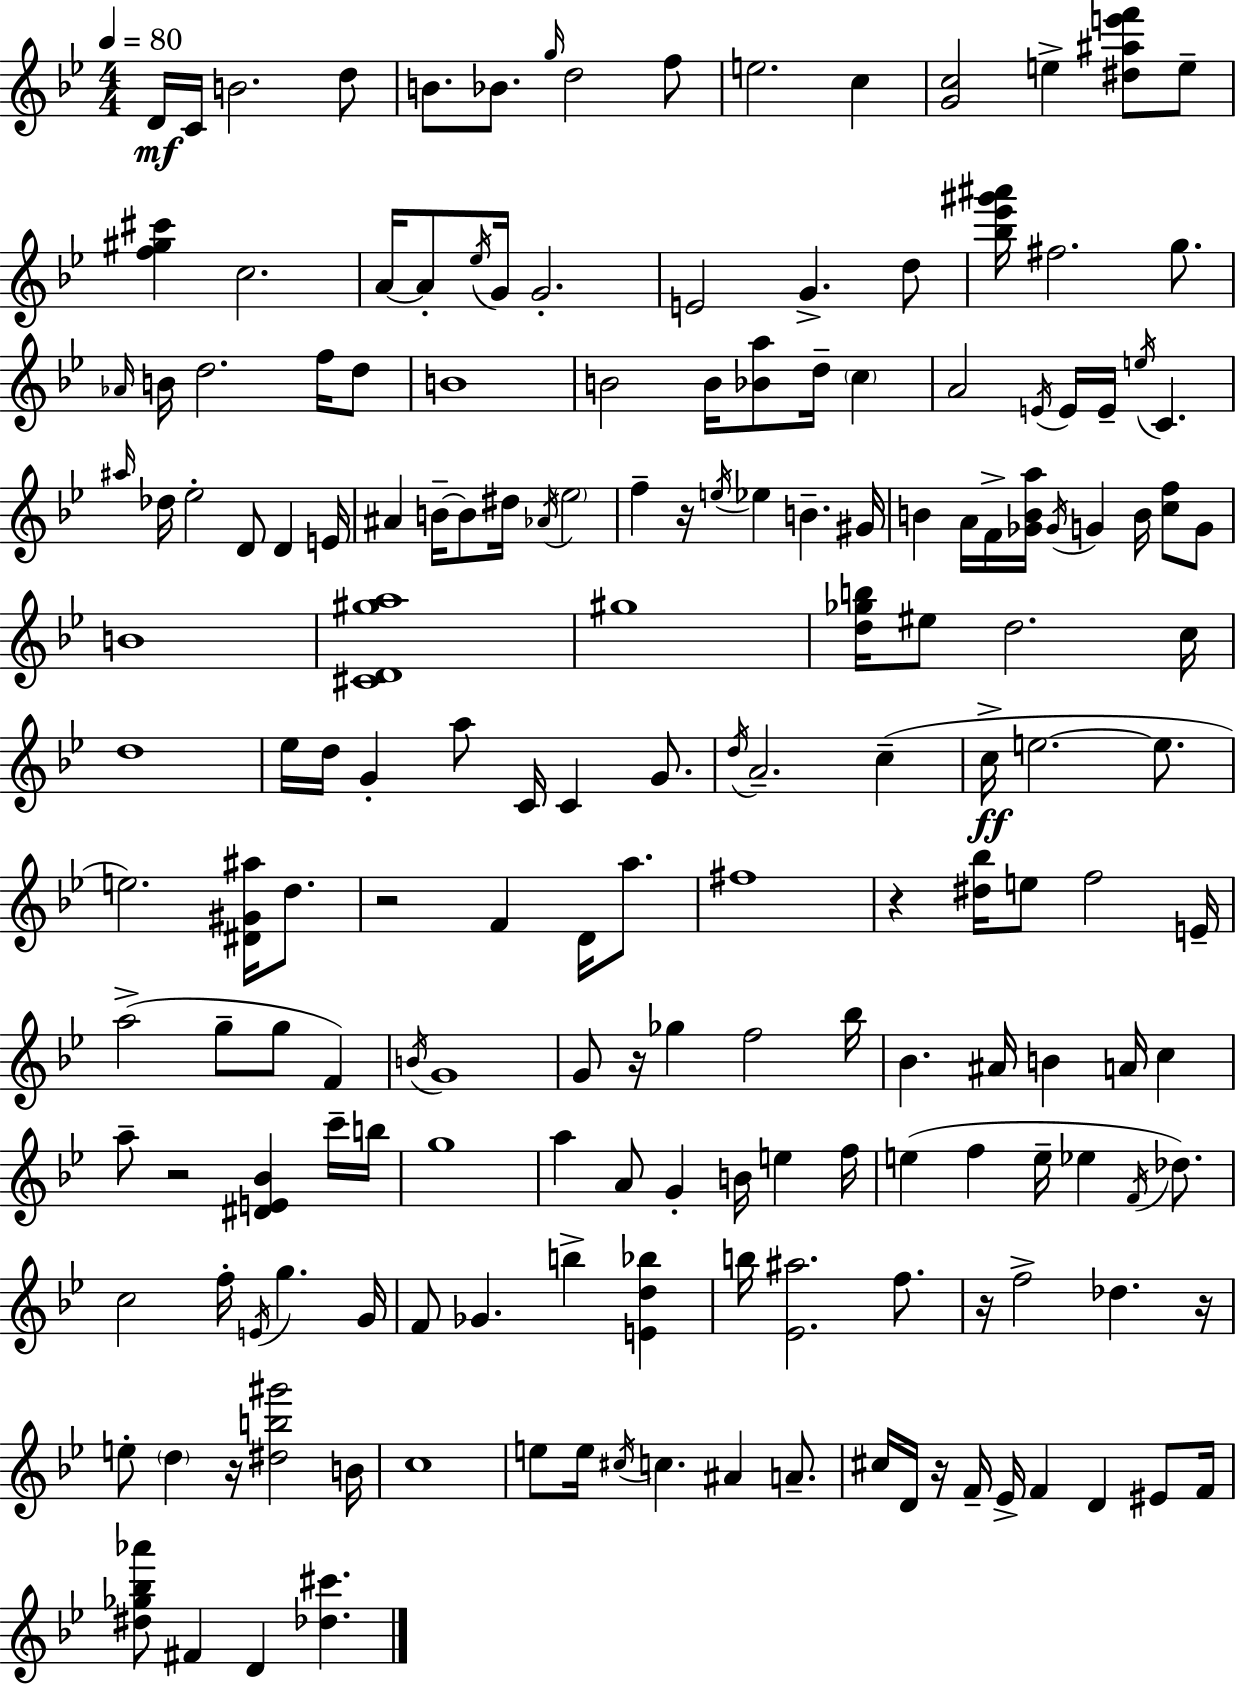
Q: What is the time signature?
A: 4/4